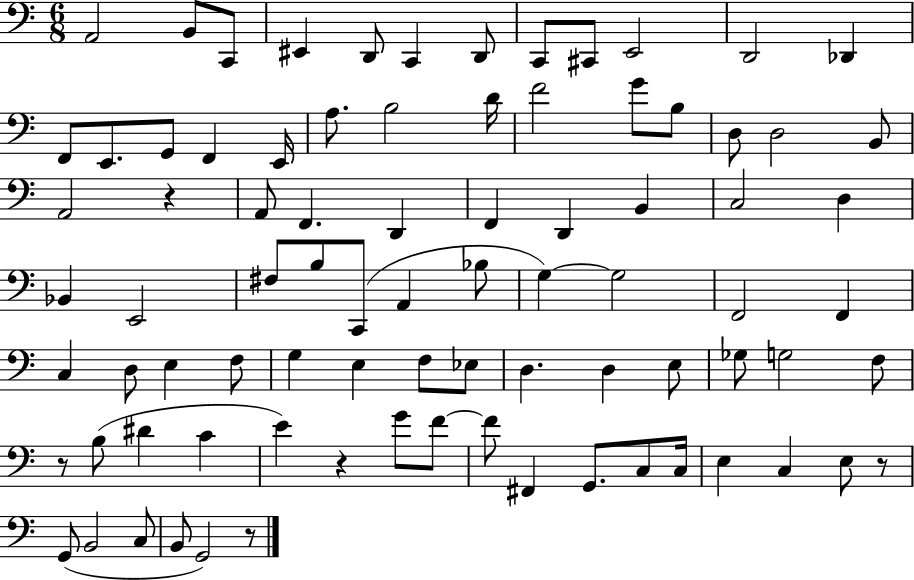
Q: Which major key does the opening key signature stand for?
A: C major